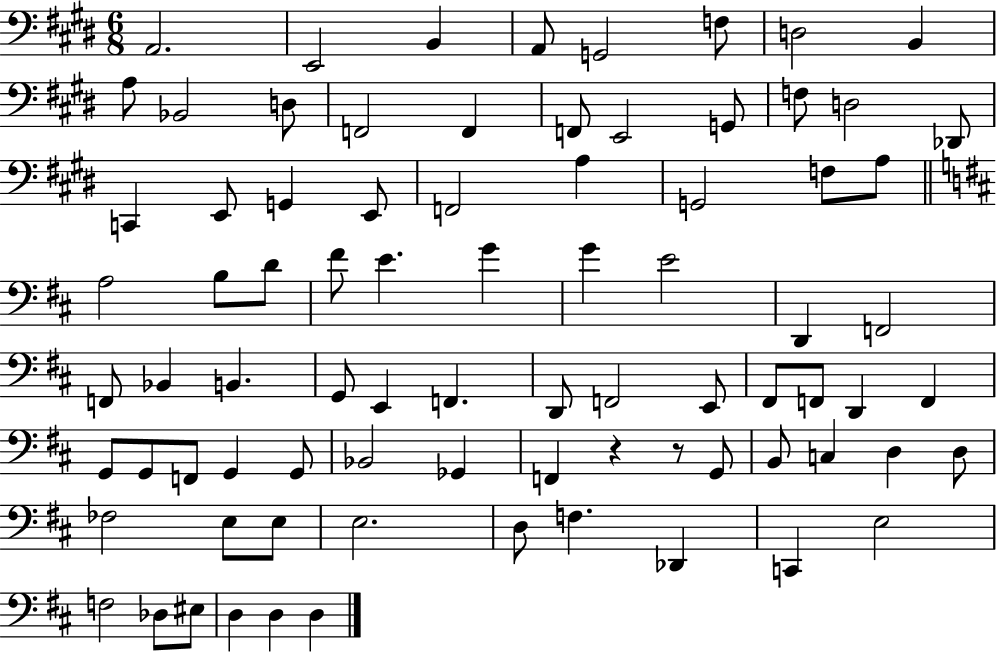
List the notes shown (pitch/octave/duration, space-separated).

A2/h. E2/h B2/q A2/e G2/h F3/e D3/h B2/q A3/e Bb2/h D3/e F2/h F2/q F2/e E2/h G2/e F3/e D3/h Db2/e C2/q E2/e G2/q E2/e F2/h A3/q G2/h F3/e A3/e A3/h B3/e D4/e F#4/e E4/q. G4/q G4/q E4/h D2/q F2/h F2/e Bb2/q B2/q. G2/e E2/q F2/q. D2/e F2/h E2/e F#2/e F2/e D2/q F2/q G2/e G2/e F2/e G2/q G2/e Bb2/h Gb2/q F2/q R/q R/e G2/e B2/e C3/q D3/q D3/e Fb3/h E3/e E3/e E3/h. D3/e F3/q. Db2/q C2/q E3/h F3/h Db3/e E#3/e D3/q D3/q D3/q